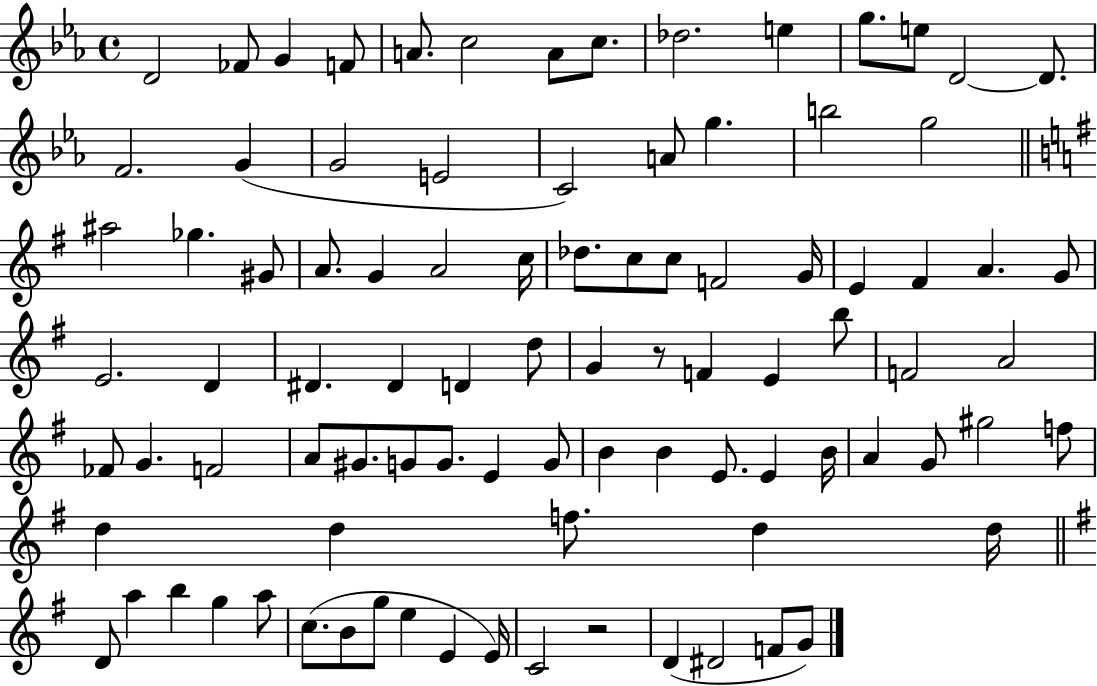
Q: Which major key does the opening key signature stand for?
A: Eb major